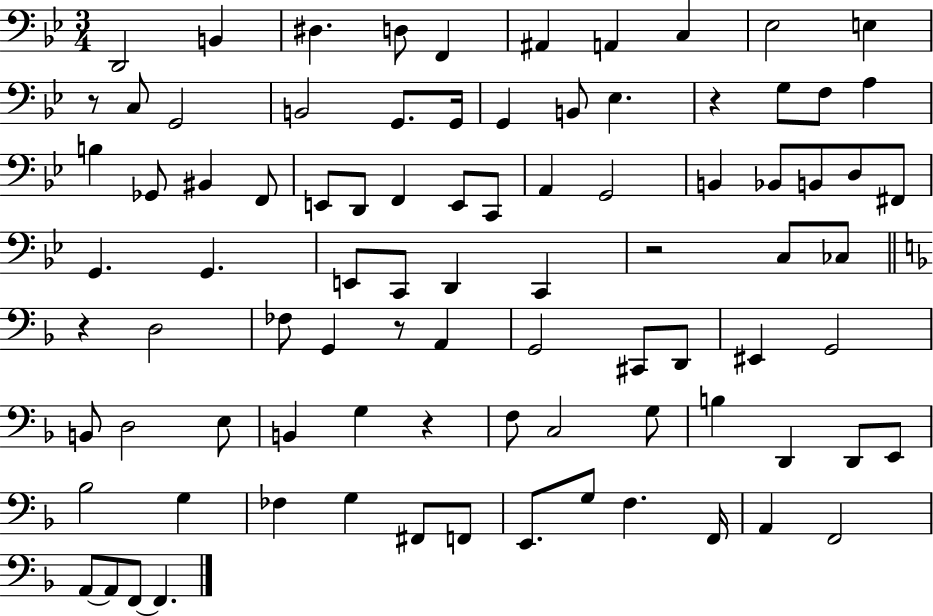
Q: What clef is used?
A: bass